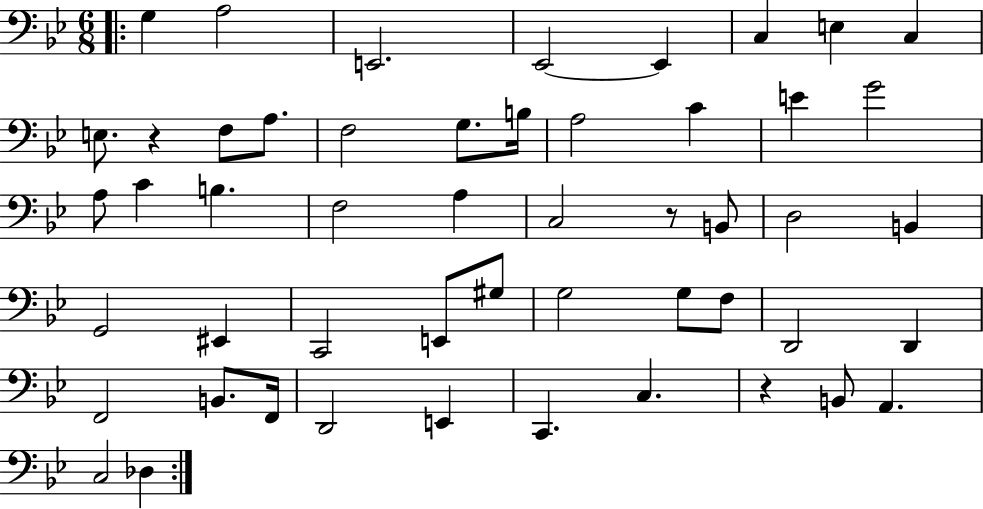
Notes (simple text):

G3/q A3/h E2/h. Eb2/h Eb2/q C3/q E3/q C3/q E3/e. R/q F3/e A3/e. F3/h G3/e. B3/s A3/h C4/q E4/q G4/h A3/e C4/q B3/q. F3/h A3/q C3/h R/e B2/e D3/h B2/q G2/h E#2/q C2/h E2/e G#3/e G3/h G3/e F3/e D2/h D2/q F2/h B2/e. F2/s D2/h E2/q C2/q. C3/q. R/q B2/e A2/q. C3/h Db3/q